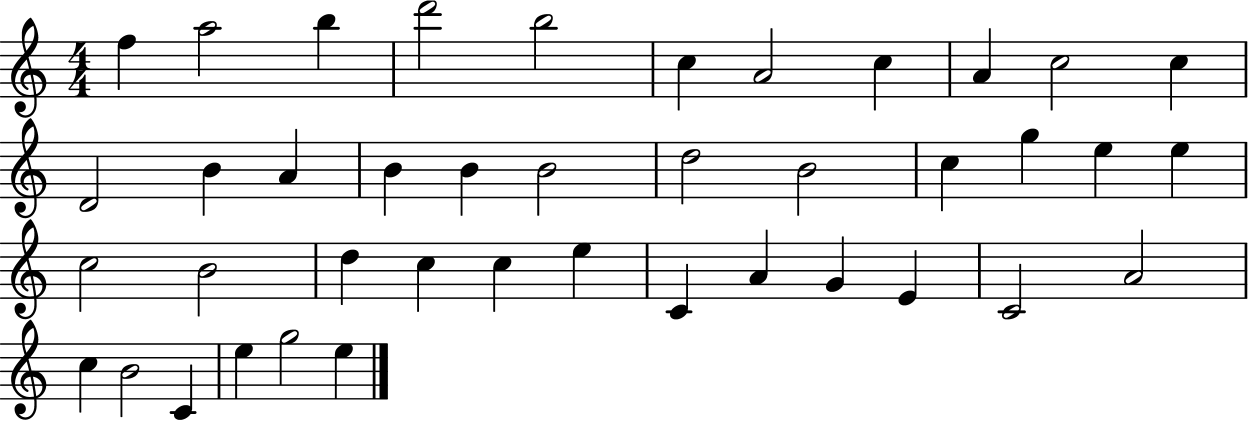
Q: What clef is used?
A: treble